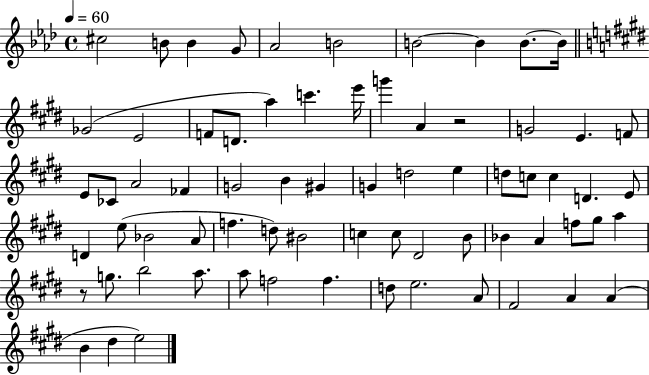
{
  \clef treble
  \time 4/4
  \defaultTimeSignature
  \key aes \major
  \tempo 4 = 60
  cis''2 b'8 b'4 g'8 | aes'2 b'2 | b'2~ b'4 b'8.~ b'16 | \bar "||" \break \key e \major ges'2( e'2 | f'8 d'8. a''4) c'''4. e'''16 | g'''4 a'4 r2 | g'2 e'4. f'8 | \break e'8 ces'8 a'2 fes'4 | g'2 b'4 gis'4 | g'4 d''2 e''4 | d''8 c''8 c''4 d'4. e'8 | \break d'4 e''8( bes'2 a'8 | f''4. d''8) bis'2 | c''4 c''8 dis'2 b'8 | bes'4 a'4 f''8 gis''8 a''4 | \break r8 g''8. b''2 a''8. | a''8 f''2 f''4. | d''8 e''2. a'8 | fis'2 a'4 a'4( | \break b'4 dis''4 e''2) | \bar "|."
}